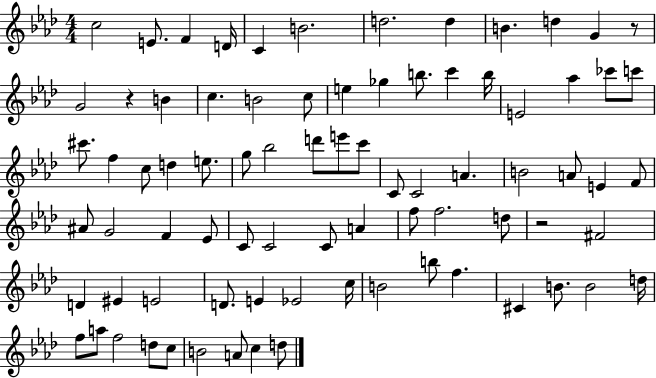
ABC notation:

X:1
T:
M:4/4
L:1/8
K:Ab
c4 =E3/2 F2 =D/2 | C2 =B6 | =d6 =d2 | =B3 =d2 G2 z |
G4 z2 =B2 | c3 =B4 c | =e2 _g2 =b3/2 c'2 =b/2 | =E4 a2 _c' =c' |
^c'3/2 f2 =c =d2 =e3/2 | g b4 =d' =e' c' | C C4 =A3 | =B4 =A =E2 F |
^A G4 F2 E | C C4 C =A2 | f f6 =d | z4 ^F4 |
=D2 ^E2 =E4 | =D3/2 =E2 _E4 c/2 | =B4 =b f3 | ^C2 =B3/2 =B4 =d/2 |
f =a f4 =d c | =B4 =A c2 =d |]